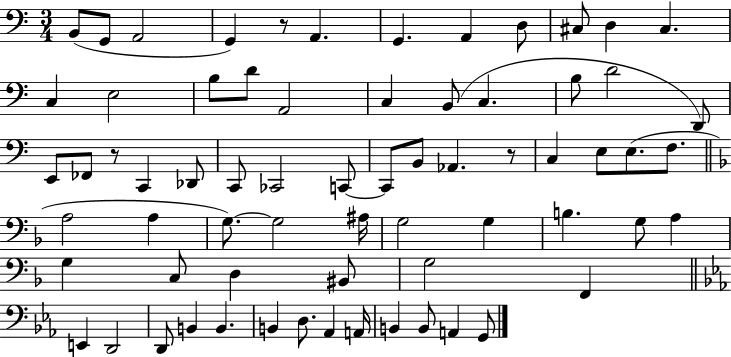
{
  \clef bass
  \numericTimeSignature
  \time 3/4
  \key c \major
  b,8( g,8 a,2 | g,4) r8 a,4. | g,4. a,4 d8 | cis8 d4 cis4. | \break c4 e2 | b8 d'8 a,2 | c4 b,8( c4. | b8 d'2 d,8) | \break e,8 fes,8 r8 c,4 des,8 | c,8 ces,2 c,8~ | c,8 b,8 aes,4. r8 | c4 e8 e8.( f8. | \break \bar "||" \break \key f \major a2 a4 | g8.~) g2 ais16 | g2 g4 | b4. g8 a4 | \break g4 c8 d4 bis,8 | g2 f,4 | \bar "||" \break \key ees \major e,4 d,2 | d,8 b,4 b,4. | b,4 d8. aes,4 a,16 | b,4 b,8 a,4 g,8 | \break \bar "|."
}